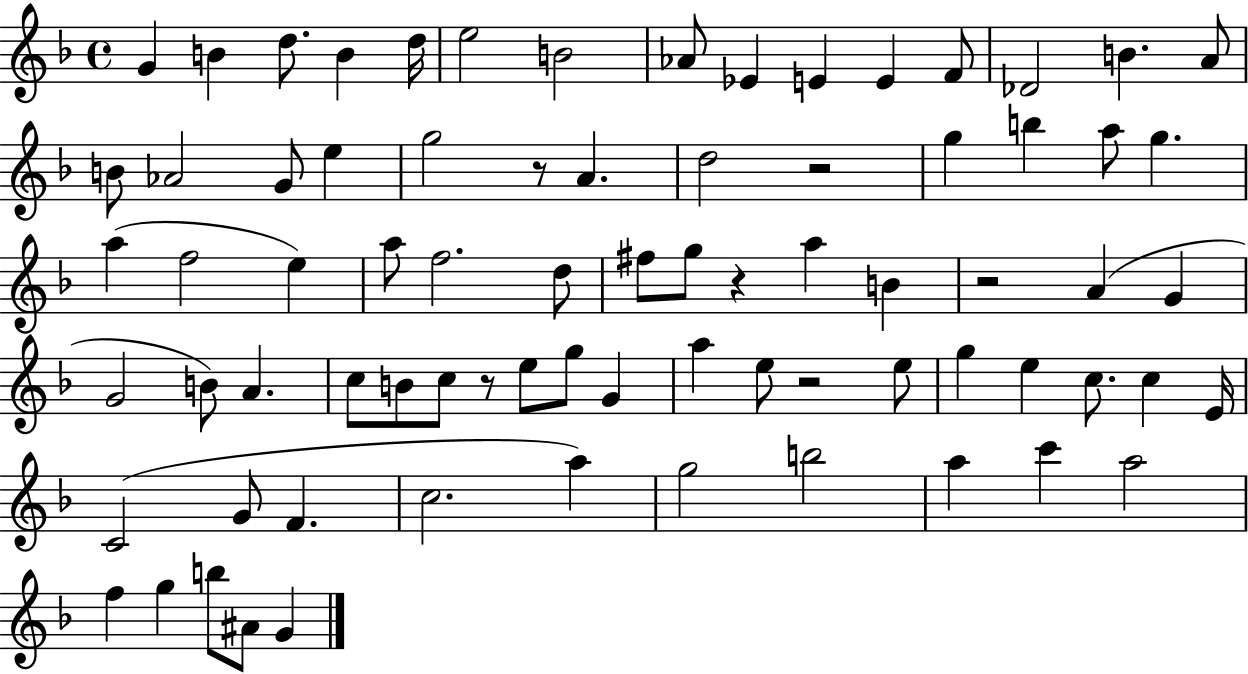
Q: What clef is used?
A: treble